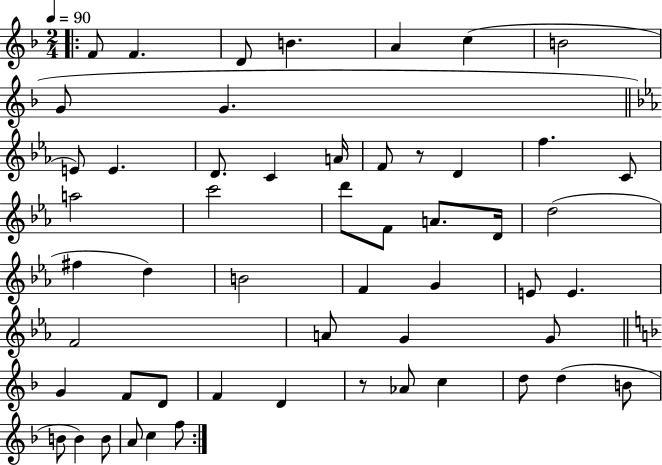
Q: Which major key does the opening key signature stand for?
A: F major